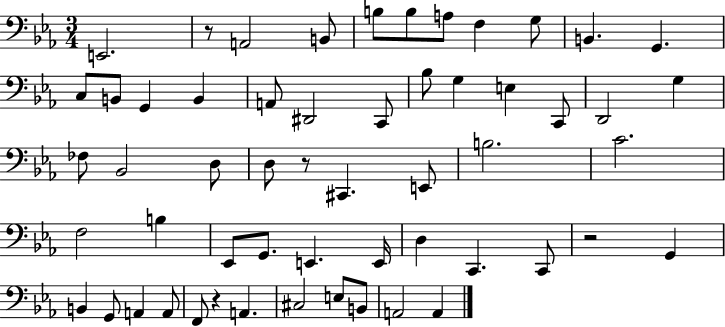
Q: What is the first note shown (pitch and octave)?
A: E2